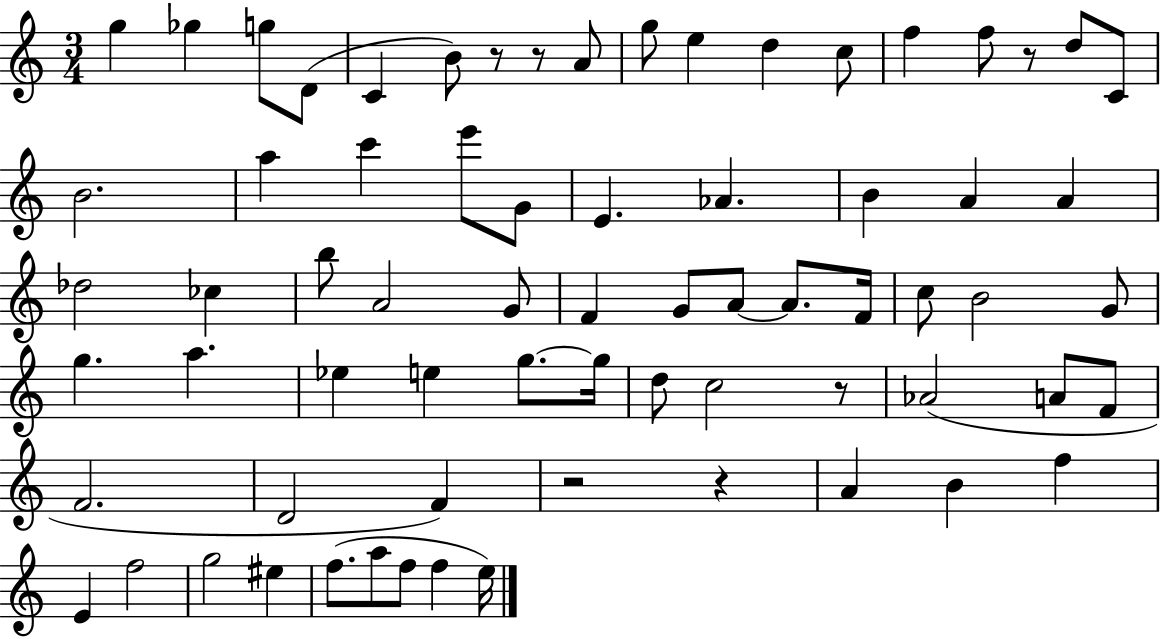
{
  \clef treble
  \numericTimeSignature
  \time 3/4
  \key c \major
  g''4 ges''4 g''8 d'8( | c'4 b'8) r8 r8 a'8 | g''8 e''4 d''4 c''8 | f''4 f''8 r8 d''8 c'8 | \break b'2. | a''4 c'''4 e'''8 g'8 | e'4. aes'4. | b'4 a'4 a'4 | \break des''2 ces''4 | b''8 a'2 g'8 | f'4 g'8 a'8~ a'8. f'16 | c''8 b'2 g'8 | \break g''4. a''4. | ees''4 e''4 g''8.~ g''16 | d''8 c''2 r8 | aes'2( a'8 f'8 | \break f'2. | d'2 f'4) | r2 r4 | a'4 b'4 f''4 | \break e'4 f''2 | g''2 eis''4 | f''8.( a''8 f''8 f''4 e''16) | \bar "|."
}